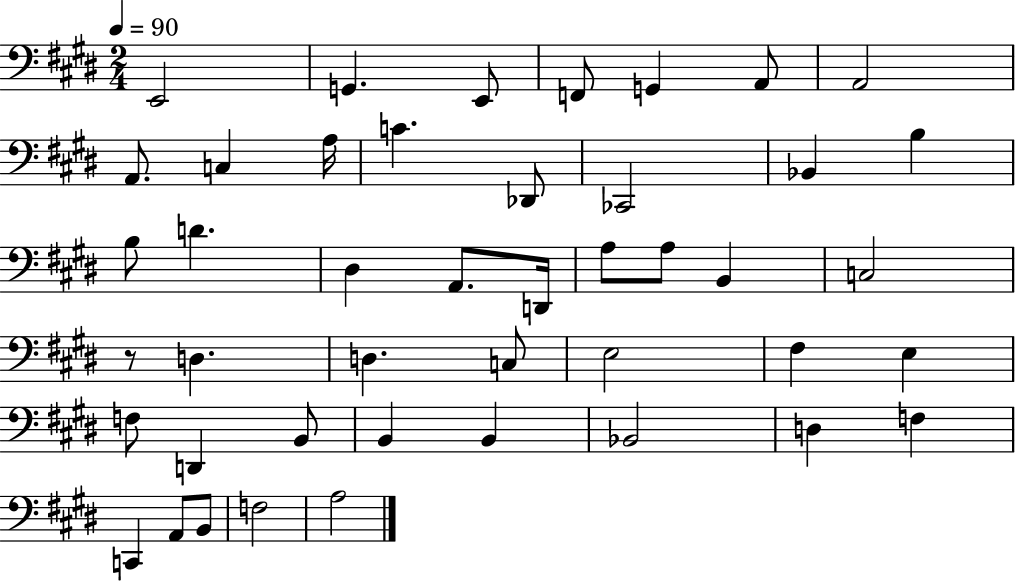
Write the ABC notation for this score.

X:1
T:
M:2/4
L:1/8
Q:1/4=90
K:E clef=bass
E,,4 | =G,,3 E,, | =F,, =G,,2 A,, | A,,4 |
A,,3/2 =C,2 A,/2 | =C3 _D,, | _C,,4 | _B,,2 =B,2 |
B, =D3 | D,2 A,,3/2 =D,,/2 | A, A, B,,2 | =C,4 |
z =D,3 | =D,3 =C, | E,4 | F,2 E,2 |
=F, =D,,2 B,, | B,,2 B,,2 | _B,,4 | =D,2 =F,2 |
=C,,2 A,, B,, | =F,4 | A,4 |]